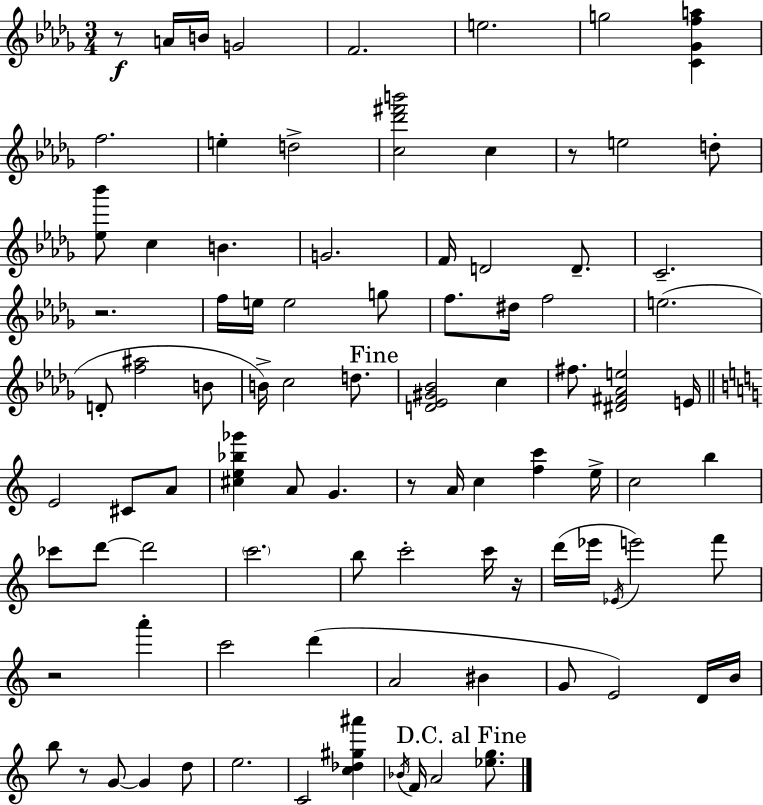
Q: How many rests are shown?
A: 7